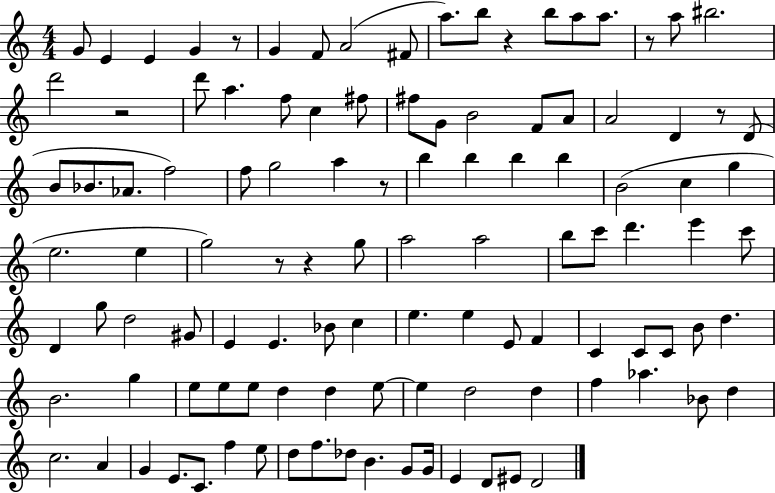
{
  \clef treble
  \numericTimeSignature
  \time 4/4
  \key c \major
  g'8 e'4 e'4 g'4 r8 | g'4 f'8 a'2( fis'8 | a''8.) b''8 r4 b''8 a''8 a''8. | r8 a''8 bis''2. | \break d'''2 r2 | d'''8 a''4. f''8 c''4 fis''8 | fis''8 g'8 b'2 f'8 a'8 | a'2 d'4 r8 d'8( | \break b'8 bes'8. aes'8. f''2) | f''8 g''2 a''4 r8 | b''4 b''4 b''4 b''4 | b'2( c''4 g''4 | \break e''2. e''4 | g''2) r8 r4 g''8 | a''2 a''2 | b''8 c'''8 d'''4. e'''4 c'''8 | \break d'4 g''8 d''2 gis'8 | e'4 e'4. bes'8 c''4 | e''4. e''4 e'8 f'4 | c'4 c'8 c'8 b'8 d''4. | \break b'2. g''4 | e''8 e''8 e''8 d''4 d''4 e''8~ | e''4 d''2 d''4 | f''4 aes''4. bes'8 d''4 | \break c''2. a'4 | g'4 e'8. c'8. f''4 e''8 | d''8 f''8. des''8 b'4. g'8 g'16 | e'4 d'8 eis'8 d'2 | \break \bar "|."
}